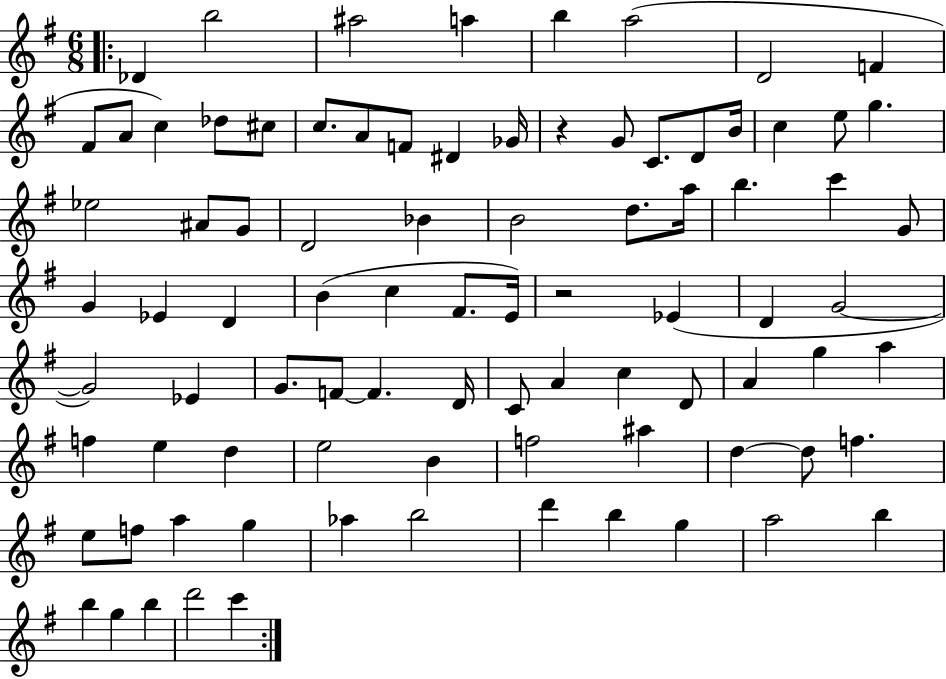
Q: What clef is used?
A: treble